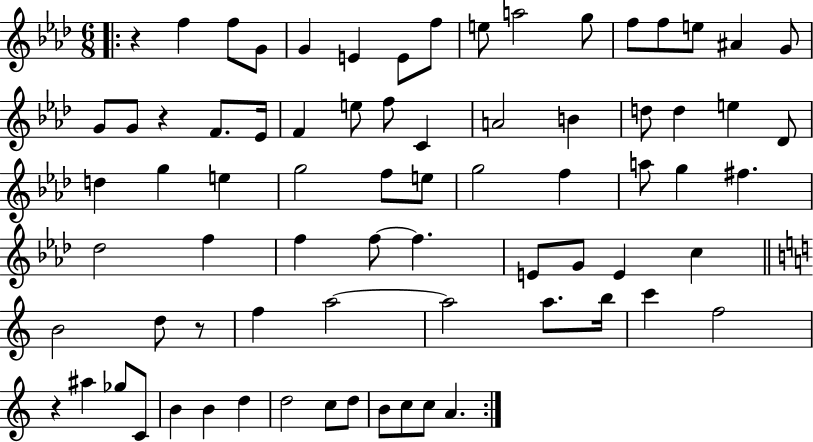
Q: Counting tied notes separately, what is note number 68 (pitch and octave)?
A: B4